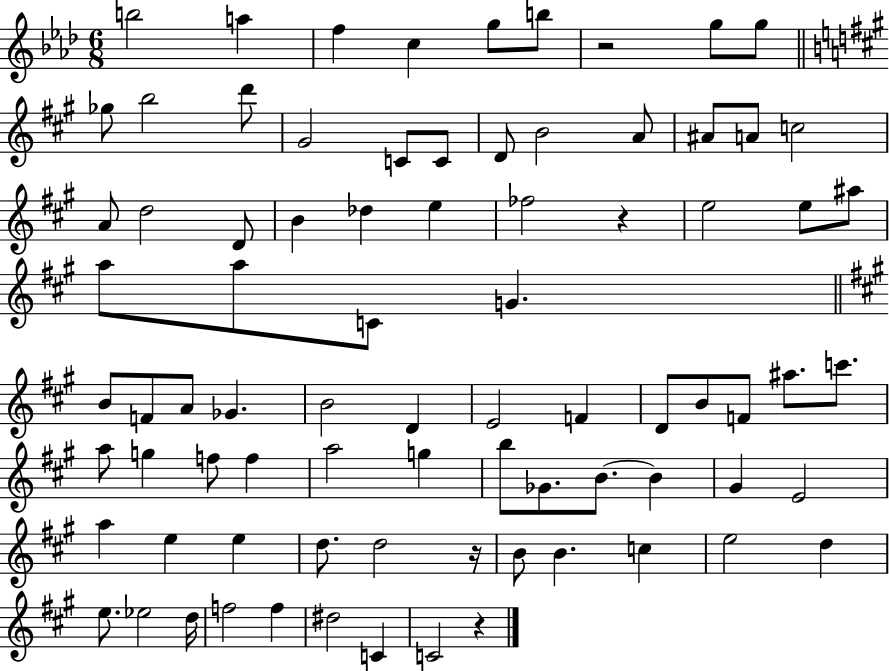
{
  \clef treble
  \numericTimeSignature
  \time 6/8
  \key aes \major
  b''2 a''4 | f''4 c''4 g''8 b''8 | r2 g''8 g''8 | \bar "||" \break \key a \major ges''8 b''2 d'''8 | gis'2 c'8 c'8 | d'8 b'2 a'8 | ais'8 a'8 c''2 | \break a'8 d''2 d'8 | b'4 des''4 e''4 | fes''2 r4 | e''2 e''8 ais''8 | \break a''8 a''8 c'8 g'4. | \bar "||" \break \key a \major b'8 f'8 a'8 ges'4. | b'2 d'4 | e'2 f'4 | d'8 b'8 f'8 ais''8. c'''8. | \break a''8 g''4 f''8 f''4 | a''2 g''4 | b''8 ges'8. b'8.~ b'4 | gis'4 e'2 | \break a''4 e''4 e''4 | d''8. d''2 r16 | b'8 b'4. c''4 | e''2 d''4 | \break e''8. ees''2 d''16 | f''2 f''4 | dis''2 c'4 | c'2 r4 | \break \bar "|."
}